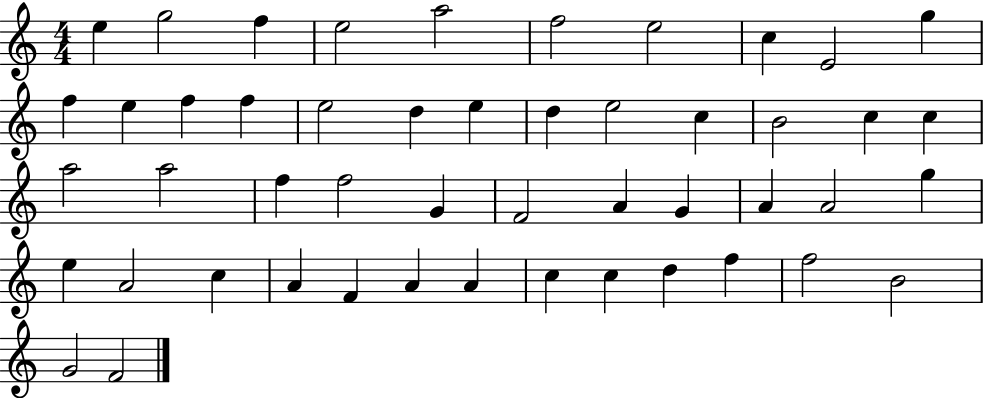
E5/q G5/h F5/q E5/h A5/h F5/h E5/h C5/q E4/h G5/q F5/q E5/q F5/q F5/q E5/h D5/q E5/q D5/q E5/h C5/q B4/h C5/q C5/q A5/h A5/h F5/q F5/h G4/q F4/h A4/q G4/q A4/q A4/h G5/q E5/q A4/h C5/q A4/q F4/q A4/q A4/q C5/q C5/q D5/q F5/q F5/h B4/h G4/h F4/h